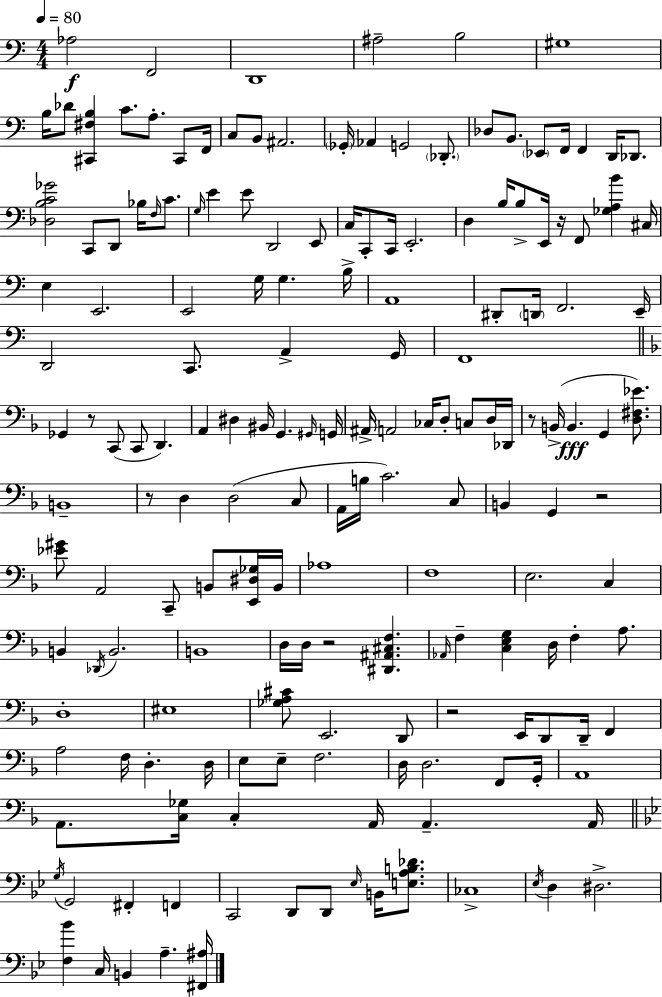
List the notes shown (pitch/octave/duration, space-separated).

Ab3/h F2/h D2/w A#3/h B3/h G#3/w B3/s Db4/e [C#2,F#3,B3]/q C4/e. A3/e. C#2/e F2/s C3/e B2/e A#2/h. Gb2/s Ab2/q G2/h Db2/e. Db3/e B2/e. Eb2/e F2/s F2/q D2/s Db2/e. [Db3,B3,C4,Gb4]/h C2/e D2/e Bb3/s {F3/s} C4/e. {G3/s} E4/q E4/e D2/h E2/e C3/s C2/e C2/s E2/h. D3/q B3/s B3/e E2/s R/s F2/e [Gb3,A3,B4]/q C#3/s E3/q E2/h. E2/h G3/s G3/q. B3/s A2/w D#2/e D2/s F2/h. E2/s D2/h C2/e. A2/q G2/s F2/w Gb2/q R/e C2/e C2/e D2/q. A2/q D#3/q B#2/s G2/q. {G#2/s} G2/s A#2/s A2/h Cb3/s D3/e C3/e D3/s Db2/s R/e B2/s B2/q. G2/q [D3,F#3,Eb4]/e. B2/w R/e D3/q D3/h C3/e A2/s B3/s C4/h. C3/e B2/q G2/q R/h [Eb4,G#4]/e A2/h C2/e B2/e [E2,D#3,Gb3]/s B2/s Ab3/w F3/w E3/h. C3/q B2/q {Db2/s} B2/h. B2/w D3/s D3/s R/h [D#2,A#2,C#3,F3]/q. {Ab2/s} F3/q [C3,E3,G3]/q D3/s F3/q A3/e. D3/w E#3/w [Gb3,A3,C#4]/e E2/h. D2/e R/h E2/s D2/e D2/s F2/q A3/h F3/s D3/q. D3/s E3/e E3/e F3/h. D3/s D3/h. F2/e G2/s A2/w A2/e. [C3,Gb3]/s C3/q A2/s A2/q. A2/s {G3/s} G2/h F#2/q F2/q C2/h D2/e D2/e {Eb3/s} B2/s [E3,A3,B3,Db4]/e. Cb3/w {Eb3/s} D3/q D#3/h. [F3,Bb4]/q C3/s B2/q A3/q. [F#2,A#3]/s